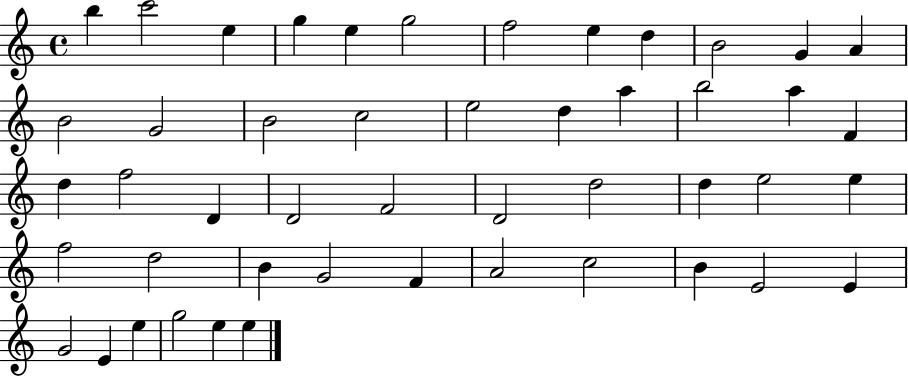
B5/q C6/h E5/q G5/q E5/q G5/h F5/h E5/q D5/q B4/h G4/q A4/q B4/h G4/h B4/h C5/h E5/h D5/q A5/q B5/h A5/q F4/q D5/q F5/h D4/q D4/h F4/h D4/h D5/h D5/q E5/h E5/q F5/h D5/h B4/q G4/h F4/q A4/h C5/h B4/q E4/h E4/q G4/h E4/q E5/q G5/h E5/q E5/q